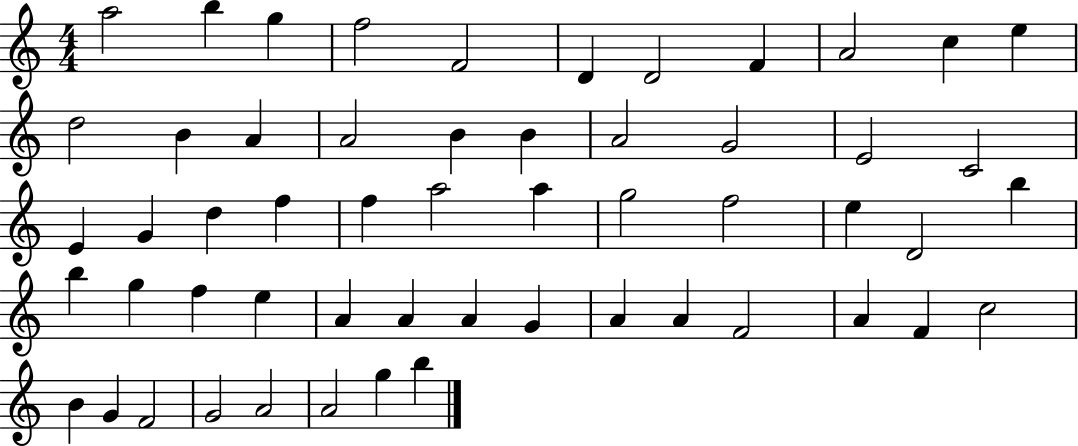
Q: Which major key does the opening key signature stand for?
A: C major